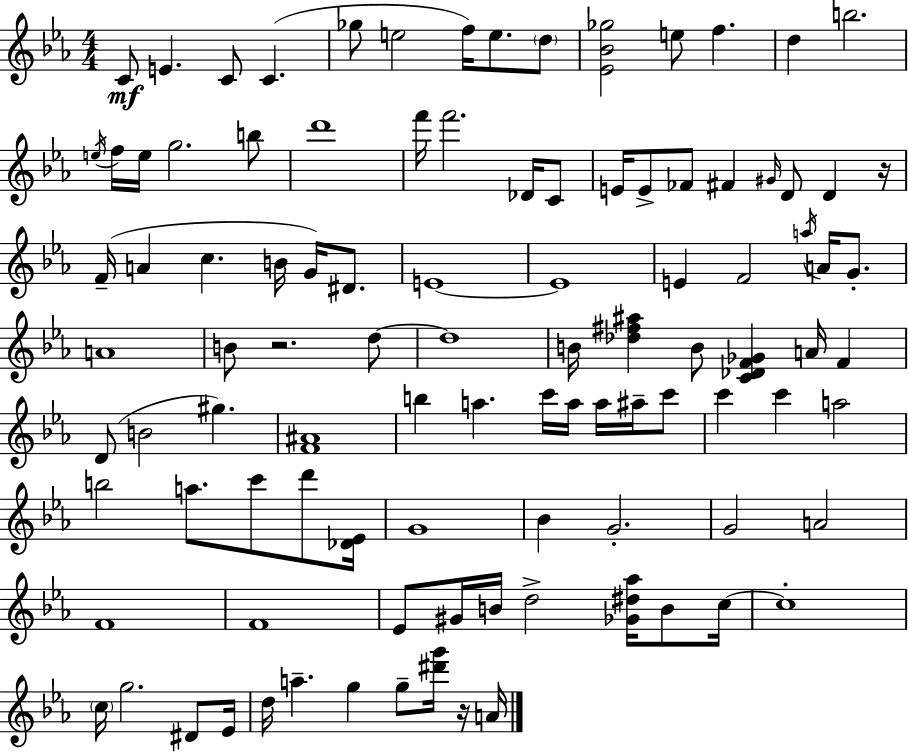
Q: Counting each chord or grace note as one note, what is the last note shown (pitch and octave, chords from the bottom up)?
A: A4